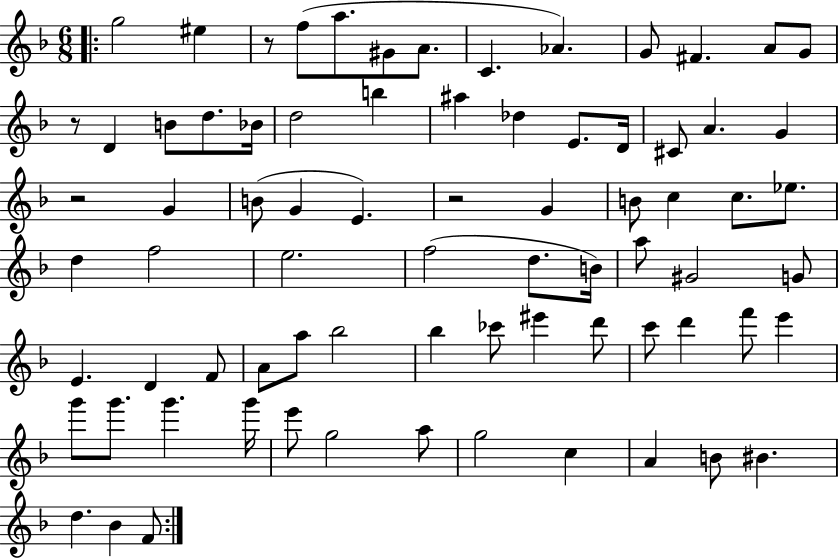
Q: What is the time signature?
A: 6/8